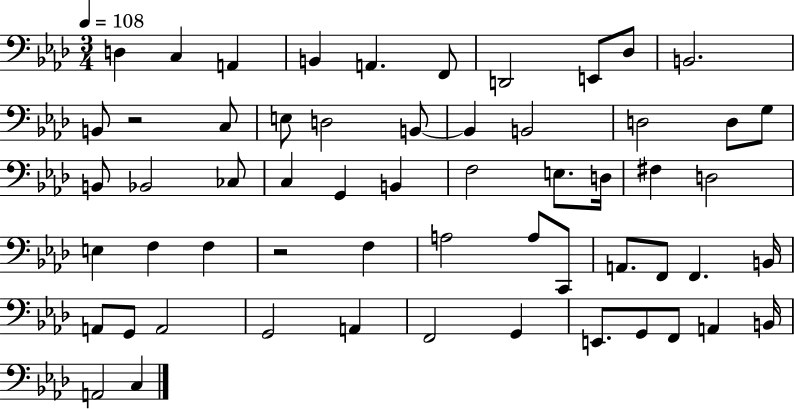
X:1
T:
M:3/4
L:1/8
Q:1/4=108
K:Ab clef=bass
=D,2 C,2 =A,,2 | =B,,2 =A,,3 F,, | =D,,4 =E,, _D, | =B,,6 |
=B,, z4 C, | =E, =D,4 =B,,- | =B,,2 =B,,4 | =D,4 =D, G, |
=B,, _B,,4 _C, | C,2 G,,2 =B,,2 | F,4 =E,3/2 =D,/2 | ^F,2 =D,4 |
=E,2 F,2 F,2 | z4 F,2 | =A,4 =A, C,, | =A,,3/2 F,, F,,3 =B,,/2 |
=A,, G,, =A,,4 | G,,4 =A,,2 | F,,4 G,,2 | =E,,3/2 G,, F,, =A,,2 =B,,/2 |
=A,,4 C,2 |]